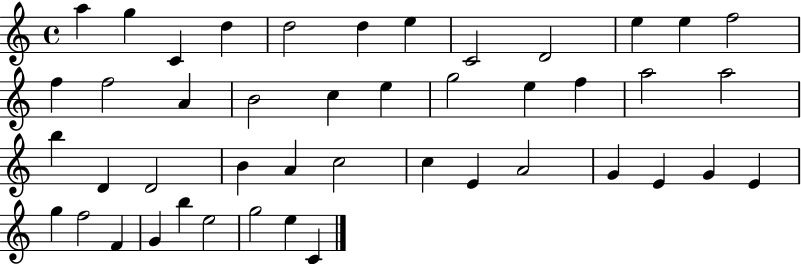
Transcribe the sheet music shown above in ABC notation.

X:1
T:
M:C
L:1/8
K:C
a2 g2 C2 d2 | d4 d2 e2 | C4 D4 | e2 e2 f4 |
f2 f4 A2 | B4 c2 e2 | g4 e2 f2 | a4 a4 |
b2 D2 D4 | B2 A2 c4 | c2 E2 A4 | G2 E2 G2 E2 |
g2 f4 F2 | G2 b2 e4 | g4 e2 C2 |]